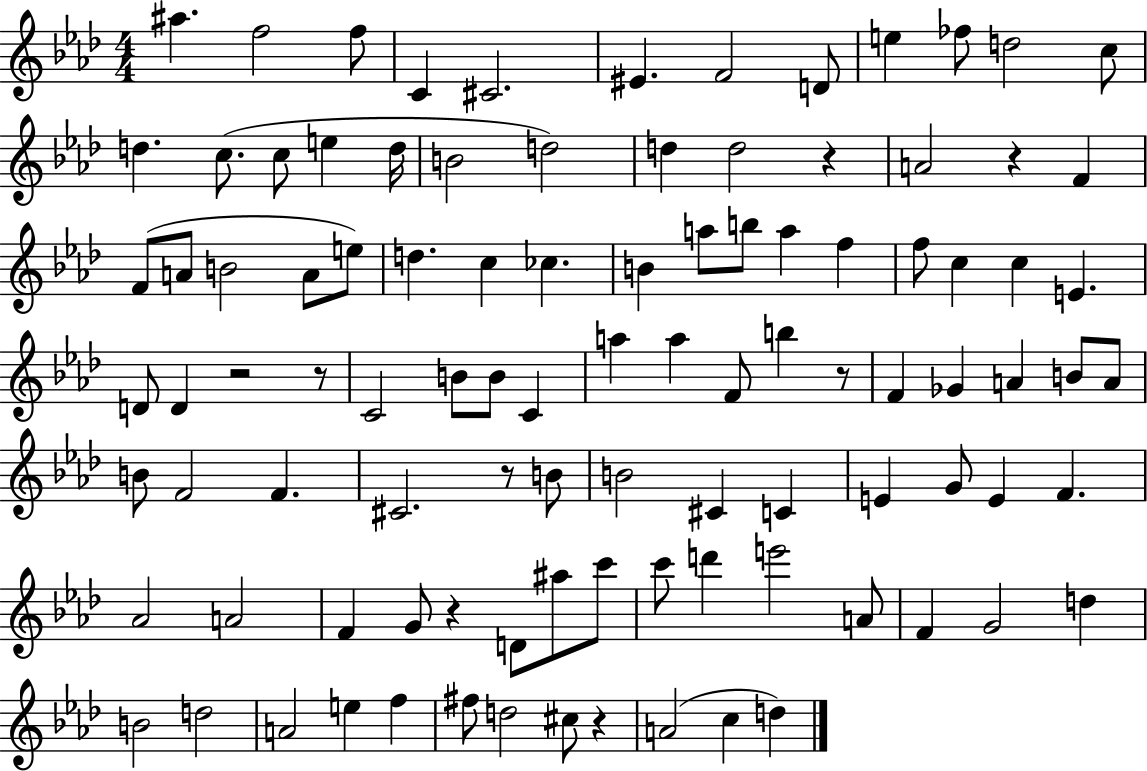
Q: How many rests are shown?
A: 8